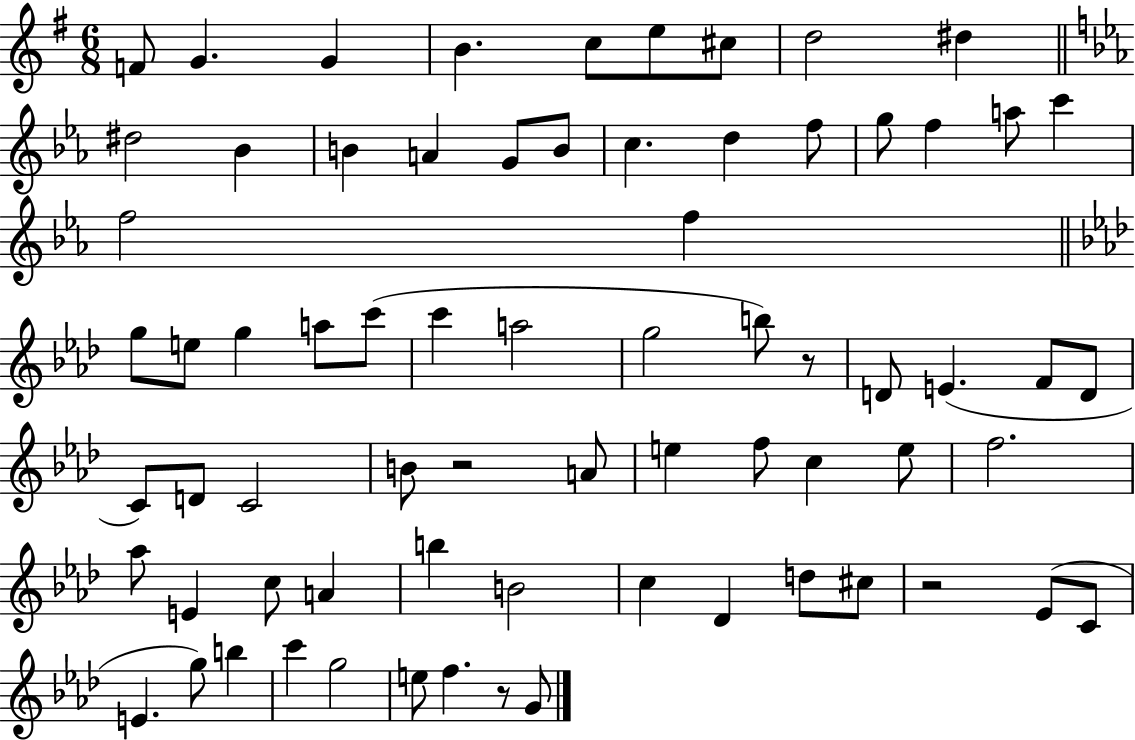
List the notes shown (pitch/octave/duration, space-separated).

F4/e G4/q. G4/q B4/q. C5/e E5/e C#5/e D5/h D#5/q D#5/h Bb4/q B4/q A4/q G4/e B4/e C5/q. D5/q F5/e G5/e F5/q A5/e C6/q F5/h F5/q G5/e E5/e G5/q A5/e C6/e C6/q A5/h G5/h B5/e R/e D4/e E4/q. F4/e D4/e C4/e D4/e C4/h B4/e R/h A4/e E5/q F5/e C5/q E5/e F5/h. Ab5/e E4/q C5/e A4/q B5/q B4/h C5/q Db4/q D5/e C#5/e R/h Eb4/e C4/e E4/q. G5/e B5/q C6/q G5/h E5/e F5/q. R/e G4/e